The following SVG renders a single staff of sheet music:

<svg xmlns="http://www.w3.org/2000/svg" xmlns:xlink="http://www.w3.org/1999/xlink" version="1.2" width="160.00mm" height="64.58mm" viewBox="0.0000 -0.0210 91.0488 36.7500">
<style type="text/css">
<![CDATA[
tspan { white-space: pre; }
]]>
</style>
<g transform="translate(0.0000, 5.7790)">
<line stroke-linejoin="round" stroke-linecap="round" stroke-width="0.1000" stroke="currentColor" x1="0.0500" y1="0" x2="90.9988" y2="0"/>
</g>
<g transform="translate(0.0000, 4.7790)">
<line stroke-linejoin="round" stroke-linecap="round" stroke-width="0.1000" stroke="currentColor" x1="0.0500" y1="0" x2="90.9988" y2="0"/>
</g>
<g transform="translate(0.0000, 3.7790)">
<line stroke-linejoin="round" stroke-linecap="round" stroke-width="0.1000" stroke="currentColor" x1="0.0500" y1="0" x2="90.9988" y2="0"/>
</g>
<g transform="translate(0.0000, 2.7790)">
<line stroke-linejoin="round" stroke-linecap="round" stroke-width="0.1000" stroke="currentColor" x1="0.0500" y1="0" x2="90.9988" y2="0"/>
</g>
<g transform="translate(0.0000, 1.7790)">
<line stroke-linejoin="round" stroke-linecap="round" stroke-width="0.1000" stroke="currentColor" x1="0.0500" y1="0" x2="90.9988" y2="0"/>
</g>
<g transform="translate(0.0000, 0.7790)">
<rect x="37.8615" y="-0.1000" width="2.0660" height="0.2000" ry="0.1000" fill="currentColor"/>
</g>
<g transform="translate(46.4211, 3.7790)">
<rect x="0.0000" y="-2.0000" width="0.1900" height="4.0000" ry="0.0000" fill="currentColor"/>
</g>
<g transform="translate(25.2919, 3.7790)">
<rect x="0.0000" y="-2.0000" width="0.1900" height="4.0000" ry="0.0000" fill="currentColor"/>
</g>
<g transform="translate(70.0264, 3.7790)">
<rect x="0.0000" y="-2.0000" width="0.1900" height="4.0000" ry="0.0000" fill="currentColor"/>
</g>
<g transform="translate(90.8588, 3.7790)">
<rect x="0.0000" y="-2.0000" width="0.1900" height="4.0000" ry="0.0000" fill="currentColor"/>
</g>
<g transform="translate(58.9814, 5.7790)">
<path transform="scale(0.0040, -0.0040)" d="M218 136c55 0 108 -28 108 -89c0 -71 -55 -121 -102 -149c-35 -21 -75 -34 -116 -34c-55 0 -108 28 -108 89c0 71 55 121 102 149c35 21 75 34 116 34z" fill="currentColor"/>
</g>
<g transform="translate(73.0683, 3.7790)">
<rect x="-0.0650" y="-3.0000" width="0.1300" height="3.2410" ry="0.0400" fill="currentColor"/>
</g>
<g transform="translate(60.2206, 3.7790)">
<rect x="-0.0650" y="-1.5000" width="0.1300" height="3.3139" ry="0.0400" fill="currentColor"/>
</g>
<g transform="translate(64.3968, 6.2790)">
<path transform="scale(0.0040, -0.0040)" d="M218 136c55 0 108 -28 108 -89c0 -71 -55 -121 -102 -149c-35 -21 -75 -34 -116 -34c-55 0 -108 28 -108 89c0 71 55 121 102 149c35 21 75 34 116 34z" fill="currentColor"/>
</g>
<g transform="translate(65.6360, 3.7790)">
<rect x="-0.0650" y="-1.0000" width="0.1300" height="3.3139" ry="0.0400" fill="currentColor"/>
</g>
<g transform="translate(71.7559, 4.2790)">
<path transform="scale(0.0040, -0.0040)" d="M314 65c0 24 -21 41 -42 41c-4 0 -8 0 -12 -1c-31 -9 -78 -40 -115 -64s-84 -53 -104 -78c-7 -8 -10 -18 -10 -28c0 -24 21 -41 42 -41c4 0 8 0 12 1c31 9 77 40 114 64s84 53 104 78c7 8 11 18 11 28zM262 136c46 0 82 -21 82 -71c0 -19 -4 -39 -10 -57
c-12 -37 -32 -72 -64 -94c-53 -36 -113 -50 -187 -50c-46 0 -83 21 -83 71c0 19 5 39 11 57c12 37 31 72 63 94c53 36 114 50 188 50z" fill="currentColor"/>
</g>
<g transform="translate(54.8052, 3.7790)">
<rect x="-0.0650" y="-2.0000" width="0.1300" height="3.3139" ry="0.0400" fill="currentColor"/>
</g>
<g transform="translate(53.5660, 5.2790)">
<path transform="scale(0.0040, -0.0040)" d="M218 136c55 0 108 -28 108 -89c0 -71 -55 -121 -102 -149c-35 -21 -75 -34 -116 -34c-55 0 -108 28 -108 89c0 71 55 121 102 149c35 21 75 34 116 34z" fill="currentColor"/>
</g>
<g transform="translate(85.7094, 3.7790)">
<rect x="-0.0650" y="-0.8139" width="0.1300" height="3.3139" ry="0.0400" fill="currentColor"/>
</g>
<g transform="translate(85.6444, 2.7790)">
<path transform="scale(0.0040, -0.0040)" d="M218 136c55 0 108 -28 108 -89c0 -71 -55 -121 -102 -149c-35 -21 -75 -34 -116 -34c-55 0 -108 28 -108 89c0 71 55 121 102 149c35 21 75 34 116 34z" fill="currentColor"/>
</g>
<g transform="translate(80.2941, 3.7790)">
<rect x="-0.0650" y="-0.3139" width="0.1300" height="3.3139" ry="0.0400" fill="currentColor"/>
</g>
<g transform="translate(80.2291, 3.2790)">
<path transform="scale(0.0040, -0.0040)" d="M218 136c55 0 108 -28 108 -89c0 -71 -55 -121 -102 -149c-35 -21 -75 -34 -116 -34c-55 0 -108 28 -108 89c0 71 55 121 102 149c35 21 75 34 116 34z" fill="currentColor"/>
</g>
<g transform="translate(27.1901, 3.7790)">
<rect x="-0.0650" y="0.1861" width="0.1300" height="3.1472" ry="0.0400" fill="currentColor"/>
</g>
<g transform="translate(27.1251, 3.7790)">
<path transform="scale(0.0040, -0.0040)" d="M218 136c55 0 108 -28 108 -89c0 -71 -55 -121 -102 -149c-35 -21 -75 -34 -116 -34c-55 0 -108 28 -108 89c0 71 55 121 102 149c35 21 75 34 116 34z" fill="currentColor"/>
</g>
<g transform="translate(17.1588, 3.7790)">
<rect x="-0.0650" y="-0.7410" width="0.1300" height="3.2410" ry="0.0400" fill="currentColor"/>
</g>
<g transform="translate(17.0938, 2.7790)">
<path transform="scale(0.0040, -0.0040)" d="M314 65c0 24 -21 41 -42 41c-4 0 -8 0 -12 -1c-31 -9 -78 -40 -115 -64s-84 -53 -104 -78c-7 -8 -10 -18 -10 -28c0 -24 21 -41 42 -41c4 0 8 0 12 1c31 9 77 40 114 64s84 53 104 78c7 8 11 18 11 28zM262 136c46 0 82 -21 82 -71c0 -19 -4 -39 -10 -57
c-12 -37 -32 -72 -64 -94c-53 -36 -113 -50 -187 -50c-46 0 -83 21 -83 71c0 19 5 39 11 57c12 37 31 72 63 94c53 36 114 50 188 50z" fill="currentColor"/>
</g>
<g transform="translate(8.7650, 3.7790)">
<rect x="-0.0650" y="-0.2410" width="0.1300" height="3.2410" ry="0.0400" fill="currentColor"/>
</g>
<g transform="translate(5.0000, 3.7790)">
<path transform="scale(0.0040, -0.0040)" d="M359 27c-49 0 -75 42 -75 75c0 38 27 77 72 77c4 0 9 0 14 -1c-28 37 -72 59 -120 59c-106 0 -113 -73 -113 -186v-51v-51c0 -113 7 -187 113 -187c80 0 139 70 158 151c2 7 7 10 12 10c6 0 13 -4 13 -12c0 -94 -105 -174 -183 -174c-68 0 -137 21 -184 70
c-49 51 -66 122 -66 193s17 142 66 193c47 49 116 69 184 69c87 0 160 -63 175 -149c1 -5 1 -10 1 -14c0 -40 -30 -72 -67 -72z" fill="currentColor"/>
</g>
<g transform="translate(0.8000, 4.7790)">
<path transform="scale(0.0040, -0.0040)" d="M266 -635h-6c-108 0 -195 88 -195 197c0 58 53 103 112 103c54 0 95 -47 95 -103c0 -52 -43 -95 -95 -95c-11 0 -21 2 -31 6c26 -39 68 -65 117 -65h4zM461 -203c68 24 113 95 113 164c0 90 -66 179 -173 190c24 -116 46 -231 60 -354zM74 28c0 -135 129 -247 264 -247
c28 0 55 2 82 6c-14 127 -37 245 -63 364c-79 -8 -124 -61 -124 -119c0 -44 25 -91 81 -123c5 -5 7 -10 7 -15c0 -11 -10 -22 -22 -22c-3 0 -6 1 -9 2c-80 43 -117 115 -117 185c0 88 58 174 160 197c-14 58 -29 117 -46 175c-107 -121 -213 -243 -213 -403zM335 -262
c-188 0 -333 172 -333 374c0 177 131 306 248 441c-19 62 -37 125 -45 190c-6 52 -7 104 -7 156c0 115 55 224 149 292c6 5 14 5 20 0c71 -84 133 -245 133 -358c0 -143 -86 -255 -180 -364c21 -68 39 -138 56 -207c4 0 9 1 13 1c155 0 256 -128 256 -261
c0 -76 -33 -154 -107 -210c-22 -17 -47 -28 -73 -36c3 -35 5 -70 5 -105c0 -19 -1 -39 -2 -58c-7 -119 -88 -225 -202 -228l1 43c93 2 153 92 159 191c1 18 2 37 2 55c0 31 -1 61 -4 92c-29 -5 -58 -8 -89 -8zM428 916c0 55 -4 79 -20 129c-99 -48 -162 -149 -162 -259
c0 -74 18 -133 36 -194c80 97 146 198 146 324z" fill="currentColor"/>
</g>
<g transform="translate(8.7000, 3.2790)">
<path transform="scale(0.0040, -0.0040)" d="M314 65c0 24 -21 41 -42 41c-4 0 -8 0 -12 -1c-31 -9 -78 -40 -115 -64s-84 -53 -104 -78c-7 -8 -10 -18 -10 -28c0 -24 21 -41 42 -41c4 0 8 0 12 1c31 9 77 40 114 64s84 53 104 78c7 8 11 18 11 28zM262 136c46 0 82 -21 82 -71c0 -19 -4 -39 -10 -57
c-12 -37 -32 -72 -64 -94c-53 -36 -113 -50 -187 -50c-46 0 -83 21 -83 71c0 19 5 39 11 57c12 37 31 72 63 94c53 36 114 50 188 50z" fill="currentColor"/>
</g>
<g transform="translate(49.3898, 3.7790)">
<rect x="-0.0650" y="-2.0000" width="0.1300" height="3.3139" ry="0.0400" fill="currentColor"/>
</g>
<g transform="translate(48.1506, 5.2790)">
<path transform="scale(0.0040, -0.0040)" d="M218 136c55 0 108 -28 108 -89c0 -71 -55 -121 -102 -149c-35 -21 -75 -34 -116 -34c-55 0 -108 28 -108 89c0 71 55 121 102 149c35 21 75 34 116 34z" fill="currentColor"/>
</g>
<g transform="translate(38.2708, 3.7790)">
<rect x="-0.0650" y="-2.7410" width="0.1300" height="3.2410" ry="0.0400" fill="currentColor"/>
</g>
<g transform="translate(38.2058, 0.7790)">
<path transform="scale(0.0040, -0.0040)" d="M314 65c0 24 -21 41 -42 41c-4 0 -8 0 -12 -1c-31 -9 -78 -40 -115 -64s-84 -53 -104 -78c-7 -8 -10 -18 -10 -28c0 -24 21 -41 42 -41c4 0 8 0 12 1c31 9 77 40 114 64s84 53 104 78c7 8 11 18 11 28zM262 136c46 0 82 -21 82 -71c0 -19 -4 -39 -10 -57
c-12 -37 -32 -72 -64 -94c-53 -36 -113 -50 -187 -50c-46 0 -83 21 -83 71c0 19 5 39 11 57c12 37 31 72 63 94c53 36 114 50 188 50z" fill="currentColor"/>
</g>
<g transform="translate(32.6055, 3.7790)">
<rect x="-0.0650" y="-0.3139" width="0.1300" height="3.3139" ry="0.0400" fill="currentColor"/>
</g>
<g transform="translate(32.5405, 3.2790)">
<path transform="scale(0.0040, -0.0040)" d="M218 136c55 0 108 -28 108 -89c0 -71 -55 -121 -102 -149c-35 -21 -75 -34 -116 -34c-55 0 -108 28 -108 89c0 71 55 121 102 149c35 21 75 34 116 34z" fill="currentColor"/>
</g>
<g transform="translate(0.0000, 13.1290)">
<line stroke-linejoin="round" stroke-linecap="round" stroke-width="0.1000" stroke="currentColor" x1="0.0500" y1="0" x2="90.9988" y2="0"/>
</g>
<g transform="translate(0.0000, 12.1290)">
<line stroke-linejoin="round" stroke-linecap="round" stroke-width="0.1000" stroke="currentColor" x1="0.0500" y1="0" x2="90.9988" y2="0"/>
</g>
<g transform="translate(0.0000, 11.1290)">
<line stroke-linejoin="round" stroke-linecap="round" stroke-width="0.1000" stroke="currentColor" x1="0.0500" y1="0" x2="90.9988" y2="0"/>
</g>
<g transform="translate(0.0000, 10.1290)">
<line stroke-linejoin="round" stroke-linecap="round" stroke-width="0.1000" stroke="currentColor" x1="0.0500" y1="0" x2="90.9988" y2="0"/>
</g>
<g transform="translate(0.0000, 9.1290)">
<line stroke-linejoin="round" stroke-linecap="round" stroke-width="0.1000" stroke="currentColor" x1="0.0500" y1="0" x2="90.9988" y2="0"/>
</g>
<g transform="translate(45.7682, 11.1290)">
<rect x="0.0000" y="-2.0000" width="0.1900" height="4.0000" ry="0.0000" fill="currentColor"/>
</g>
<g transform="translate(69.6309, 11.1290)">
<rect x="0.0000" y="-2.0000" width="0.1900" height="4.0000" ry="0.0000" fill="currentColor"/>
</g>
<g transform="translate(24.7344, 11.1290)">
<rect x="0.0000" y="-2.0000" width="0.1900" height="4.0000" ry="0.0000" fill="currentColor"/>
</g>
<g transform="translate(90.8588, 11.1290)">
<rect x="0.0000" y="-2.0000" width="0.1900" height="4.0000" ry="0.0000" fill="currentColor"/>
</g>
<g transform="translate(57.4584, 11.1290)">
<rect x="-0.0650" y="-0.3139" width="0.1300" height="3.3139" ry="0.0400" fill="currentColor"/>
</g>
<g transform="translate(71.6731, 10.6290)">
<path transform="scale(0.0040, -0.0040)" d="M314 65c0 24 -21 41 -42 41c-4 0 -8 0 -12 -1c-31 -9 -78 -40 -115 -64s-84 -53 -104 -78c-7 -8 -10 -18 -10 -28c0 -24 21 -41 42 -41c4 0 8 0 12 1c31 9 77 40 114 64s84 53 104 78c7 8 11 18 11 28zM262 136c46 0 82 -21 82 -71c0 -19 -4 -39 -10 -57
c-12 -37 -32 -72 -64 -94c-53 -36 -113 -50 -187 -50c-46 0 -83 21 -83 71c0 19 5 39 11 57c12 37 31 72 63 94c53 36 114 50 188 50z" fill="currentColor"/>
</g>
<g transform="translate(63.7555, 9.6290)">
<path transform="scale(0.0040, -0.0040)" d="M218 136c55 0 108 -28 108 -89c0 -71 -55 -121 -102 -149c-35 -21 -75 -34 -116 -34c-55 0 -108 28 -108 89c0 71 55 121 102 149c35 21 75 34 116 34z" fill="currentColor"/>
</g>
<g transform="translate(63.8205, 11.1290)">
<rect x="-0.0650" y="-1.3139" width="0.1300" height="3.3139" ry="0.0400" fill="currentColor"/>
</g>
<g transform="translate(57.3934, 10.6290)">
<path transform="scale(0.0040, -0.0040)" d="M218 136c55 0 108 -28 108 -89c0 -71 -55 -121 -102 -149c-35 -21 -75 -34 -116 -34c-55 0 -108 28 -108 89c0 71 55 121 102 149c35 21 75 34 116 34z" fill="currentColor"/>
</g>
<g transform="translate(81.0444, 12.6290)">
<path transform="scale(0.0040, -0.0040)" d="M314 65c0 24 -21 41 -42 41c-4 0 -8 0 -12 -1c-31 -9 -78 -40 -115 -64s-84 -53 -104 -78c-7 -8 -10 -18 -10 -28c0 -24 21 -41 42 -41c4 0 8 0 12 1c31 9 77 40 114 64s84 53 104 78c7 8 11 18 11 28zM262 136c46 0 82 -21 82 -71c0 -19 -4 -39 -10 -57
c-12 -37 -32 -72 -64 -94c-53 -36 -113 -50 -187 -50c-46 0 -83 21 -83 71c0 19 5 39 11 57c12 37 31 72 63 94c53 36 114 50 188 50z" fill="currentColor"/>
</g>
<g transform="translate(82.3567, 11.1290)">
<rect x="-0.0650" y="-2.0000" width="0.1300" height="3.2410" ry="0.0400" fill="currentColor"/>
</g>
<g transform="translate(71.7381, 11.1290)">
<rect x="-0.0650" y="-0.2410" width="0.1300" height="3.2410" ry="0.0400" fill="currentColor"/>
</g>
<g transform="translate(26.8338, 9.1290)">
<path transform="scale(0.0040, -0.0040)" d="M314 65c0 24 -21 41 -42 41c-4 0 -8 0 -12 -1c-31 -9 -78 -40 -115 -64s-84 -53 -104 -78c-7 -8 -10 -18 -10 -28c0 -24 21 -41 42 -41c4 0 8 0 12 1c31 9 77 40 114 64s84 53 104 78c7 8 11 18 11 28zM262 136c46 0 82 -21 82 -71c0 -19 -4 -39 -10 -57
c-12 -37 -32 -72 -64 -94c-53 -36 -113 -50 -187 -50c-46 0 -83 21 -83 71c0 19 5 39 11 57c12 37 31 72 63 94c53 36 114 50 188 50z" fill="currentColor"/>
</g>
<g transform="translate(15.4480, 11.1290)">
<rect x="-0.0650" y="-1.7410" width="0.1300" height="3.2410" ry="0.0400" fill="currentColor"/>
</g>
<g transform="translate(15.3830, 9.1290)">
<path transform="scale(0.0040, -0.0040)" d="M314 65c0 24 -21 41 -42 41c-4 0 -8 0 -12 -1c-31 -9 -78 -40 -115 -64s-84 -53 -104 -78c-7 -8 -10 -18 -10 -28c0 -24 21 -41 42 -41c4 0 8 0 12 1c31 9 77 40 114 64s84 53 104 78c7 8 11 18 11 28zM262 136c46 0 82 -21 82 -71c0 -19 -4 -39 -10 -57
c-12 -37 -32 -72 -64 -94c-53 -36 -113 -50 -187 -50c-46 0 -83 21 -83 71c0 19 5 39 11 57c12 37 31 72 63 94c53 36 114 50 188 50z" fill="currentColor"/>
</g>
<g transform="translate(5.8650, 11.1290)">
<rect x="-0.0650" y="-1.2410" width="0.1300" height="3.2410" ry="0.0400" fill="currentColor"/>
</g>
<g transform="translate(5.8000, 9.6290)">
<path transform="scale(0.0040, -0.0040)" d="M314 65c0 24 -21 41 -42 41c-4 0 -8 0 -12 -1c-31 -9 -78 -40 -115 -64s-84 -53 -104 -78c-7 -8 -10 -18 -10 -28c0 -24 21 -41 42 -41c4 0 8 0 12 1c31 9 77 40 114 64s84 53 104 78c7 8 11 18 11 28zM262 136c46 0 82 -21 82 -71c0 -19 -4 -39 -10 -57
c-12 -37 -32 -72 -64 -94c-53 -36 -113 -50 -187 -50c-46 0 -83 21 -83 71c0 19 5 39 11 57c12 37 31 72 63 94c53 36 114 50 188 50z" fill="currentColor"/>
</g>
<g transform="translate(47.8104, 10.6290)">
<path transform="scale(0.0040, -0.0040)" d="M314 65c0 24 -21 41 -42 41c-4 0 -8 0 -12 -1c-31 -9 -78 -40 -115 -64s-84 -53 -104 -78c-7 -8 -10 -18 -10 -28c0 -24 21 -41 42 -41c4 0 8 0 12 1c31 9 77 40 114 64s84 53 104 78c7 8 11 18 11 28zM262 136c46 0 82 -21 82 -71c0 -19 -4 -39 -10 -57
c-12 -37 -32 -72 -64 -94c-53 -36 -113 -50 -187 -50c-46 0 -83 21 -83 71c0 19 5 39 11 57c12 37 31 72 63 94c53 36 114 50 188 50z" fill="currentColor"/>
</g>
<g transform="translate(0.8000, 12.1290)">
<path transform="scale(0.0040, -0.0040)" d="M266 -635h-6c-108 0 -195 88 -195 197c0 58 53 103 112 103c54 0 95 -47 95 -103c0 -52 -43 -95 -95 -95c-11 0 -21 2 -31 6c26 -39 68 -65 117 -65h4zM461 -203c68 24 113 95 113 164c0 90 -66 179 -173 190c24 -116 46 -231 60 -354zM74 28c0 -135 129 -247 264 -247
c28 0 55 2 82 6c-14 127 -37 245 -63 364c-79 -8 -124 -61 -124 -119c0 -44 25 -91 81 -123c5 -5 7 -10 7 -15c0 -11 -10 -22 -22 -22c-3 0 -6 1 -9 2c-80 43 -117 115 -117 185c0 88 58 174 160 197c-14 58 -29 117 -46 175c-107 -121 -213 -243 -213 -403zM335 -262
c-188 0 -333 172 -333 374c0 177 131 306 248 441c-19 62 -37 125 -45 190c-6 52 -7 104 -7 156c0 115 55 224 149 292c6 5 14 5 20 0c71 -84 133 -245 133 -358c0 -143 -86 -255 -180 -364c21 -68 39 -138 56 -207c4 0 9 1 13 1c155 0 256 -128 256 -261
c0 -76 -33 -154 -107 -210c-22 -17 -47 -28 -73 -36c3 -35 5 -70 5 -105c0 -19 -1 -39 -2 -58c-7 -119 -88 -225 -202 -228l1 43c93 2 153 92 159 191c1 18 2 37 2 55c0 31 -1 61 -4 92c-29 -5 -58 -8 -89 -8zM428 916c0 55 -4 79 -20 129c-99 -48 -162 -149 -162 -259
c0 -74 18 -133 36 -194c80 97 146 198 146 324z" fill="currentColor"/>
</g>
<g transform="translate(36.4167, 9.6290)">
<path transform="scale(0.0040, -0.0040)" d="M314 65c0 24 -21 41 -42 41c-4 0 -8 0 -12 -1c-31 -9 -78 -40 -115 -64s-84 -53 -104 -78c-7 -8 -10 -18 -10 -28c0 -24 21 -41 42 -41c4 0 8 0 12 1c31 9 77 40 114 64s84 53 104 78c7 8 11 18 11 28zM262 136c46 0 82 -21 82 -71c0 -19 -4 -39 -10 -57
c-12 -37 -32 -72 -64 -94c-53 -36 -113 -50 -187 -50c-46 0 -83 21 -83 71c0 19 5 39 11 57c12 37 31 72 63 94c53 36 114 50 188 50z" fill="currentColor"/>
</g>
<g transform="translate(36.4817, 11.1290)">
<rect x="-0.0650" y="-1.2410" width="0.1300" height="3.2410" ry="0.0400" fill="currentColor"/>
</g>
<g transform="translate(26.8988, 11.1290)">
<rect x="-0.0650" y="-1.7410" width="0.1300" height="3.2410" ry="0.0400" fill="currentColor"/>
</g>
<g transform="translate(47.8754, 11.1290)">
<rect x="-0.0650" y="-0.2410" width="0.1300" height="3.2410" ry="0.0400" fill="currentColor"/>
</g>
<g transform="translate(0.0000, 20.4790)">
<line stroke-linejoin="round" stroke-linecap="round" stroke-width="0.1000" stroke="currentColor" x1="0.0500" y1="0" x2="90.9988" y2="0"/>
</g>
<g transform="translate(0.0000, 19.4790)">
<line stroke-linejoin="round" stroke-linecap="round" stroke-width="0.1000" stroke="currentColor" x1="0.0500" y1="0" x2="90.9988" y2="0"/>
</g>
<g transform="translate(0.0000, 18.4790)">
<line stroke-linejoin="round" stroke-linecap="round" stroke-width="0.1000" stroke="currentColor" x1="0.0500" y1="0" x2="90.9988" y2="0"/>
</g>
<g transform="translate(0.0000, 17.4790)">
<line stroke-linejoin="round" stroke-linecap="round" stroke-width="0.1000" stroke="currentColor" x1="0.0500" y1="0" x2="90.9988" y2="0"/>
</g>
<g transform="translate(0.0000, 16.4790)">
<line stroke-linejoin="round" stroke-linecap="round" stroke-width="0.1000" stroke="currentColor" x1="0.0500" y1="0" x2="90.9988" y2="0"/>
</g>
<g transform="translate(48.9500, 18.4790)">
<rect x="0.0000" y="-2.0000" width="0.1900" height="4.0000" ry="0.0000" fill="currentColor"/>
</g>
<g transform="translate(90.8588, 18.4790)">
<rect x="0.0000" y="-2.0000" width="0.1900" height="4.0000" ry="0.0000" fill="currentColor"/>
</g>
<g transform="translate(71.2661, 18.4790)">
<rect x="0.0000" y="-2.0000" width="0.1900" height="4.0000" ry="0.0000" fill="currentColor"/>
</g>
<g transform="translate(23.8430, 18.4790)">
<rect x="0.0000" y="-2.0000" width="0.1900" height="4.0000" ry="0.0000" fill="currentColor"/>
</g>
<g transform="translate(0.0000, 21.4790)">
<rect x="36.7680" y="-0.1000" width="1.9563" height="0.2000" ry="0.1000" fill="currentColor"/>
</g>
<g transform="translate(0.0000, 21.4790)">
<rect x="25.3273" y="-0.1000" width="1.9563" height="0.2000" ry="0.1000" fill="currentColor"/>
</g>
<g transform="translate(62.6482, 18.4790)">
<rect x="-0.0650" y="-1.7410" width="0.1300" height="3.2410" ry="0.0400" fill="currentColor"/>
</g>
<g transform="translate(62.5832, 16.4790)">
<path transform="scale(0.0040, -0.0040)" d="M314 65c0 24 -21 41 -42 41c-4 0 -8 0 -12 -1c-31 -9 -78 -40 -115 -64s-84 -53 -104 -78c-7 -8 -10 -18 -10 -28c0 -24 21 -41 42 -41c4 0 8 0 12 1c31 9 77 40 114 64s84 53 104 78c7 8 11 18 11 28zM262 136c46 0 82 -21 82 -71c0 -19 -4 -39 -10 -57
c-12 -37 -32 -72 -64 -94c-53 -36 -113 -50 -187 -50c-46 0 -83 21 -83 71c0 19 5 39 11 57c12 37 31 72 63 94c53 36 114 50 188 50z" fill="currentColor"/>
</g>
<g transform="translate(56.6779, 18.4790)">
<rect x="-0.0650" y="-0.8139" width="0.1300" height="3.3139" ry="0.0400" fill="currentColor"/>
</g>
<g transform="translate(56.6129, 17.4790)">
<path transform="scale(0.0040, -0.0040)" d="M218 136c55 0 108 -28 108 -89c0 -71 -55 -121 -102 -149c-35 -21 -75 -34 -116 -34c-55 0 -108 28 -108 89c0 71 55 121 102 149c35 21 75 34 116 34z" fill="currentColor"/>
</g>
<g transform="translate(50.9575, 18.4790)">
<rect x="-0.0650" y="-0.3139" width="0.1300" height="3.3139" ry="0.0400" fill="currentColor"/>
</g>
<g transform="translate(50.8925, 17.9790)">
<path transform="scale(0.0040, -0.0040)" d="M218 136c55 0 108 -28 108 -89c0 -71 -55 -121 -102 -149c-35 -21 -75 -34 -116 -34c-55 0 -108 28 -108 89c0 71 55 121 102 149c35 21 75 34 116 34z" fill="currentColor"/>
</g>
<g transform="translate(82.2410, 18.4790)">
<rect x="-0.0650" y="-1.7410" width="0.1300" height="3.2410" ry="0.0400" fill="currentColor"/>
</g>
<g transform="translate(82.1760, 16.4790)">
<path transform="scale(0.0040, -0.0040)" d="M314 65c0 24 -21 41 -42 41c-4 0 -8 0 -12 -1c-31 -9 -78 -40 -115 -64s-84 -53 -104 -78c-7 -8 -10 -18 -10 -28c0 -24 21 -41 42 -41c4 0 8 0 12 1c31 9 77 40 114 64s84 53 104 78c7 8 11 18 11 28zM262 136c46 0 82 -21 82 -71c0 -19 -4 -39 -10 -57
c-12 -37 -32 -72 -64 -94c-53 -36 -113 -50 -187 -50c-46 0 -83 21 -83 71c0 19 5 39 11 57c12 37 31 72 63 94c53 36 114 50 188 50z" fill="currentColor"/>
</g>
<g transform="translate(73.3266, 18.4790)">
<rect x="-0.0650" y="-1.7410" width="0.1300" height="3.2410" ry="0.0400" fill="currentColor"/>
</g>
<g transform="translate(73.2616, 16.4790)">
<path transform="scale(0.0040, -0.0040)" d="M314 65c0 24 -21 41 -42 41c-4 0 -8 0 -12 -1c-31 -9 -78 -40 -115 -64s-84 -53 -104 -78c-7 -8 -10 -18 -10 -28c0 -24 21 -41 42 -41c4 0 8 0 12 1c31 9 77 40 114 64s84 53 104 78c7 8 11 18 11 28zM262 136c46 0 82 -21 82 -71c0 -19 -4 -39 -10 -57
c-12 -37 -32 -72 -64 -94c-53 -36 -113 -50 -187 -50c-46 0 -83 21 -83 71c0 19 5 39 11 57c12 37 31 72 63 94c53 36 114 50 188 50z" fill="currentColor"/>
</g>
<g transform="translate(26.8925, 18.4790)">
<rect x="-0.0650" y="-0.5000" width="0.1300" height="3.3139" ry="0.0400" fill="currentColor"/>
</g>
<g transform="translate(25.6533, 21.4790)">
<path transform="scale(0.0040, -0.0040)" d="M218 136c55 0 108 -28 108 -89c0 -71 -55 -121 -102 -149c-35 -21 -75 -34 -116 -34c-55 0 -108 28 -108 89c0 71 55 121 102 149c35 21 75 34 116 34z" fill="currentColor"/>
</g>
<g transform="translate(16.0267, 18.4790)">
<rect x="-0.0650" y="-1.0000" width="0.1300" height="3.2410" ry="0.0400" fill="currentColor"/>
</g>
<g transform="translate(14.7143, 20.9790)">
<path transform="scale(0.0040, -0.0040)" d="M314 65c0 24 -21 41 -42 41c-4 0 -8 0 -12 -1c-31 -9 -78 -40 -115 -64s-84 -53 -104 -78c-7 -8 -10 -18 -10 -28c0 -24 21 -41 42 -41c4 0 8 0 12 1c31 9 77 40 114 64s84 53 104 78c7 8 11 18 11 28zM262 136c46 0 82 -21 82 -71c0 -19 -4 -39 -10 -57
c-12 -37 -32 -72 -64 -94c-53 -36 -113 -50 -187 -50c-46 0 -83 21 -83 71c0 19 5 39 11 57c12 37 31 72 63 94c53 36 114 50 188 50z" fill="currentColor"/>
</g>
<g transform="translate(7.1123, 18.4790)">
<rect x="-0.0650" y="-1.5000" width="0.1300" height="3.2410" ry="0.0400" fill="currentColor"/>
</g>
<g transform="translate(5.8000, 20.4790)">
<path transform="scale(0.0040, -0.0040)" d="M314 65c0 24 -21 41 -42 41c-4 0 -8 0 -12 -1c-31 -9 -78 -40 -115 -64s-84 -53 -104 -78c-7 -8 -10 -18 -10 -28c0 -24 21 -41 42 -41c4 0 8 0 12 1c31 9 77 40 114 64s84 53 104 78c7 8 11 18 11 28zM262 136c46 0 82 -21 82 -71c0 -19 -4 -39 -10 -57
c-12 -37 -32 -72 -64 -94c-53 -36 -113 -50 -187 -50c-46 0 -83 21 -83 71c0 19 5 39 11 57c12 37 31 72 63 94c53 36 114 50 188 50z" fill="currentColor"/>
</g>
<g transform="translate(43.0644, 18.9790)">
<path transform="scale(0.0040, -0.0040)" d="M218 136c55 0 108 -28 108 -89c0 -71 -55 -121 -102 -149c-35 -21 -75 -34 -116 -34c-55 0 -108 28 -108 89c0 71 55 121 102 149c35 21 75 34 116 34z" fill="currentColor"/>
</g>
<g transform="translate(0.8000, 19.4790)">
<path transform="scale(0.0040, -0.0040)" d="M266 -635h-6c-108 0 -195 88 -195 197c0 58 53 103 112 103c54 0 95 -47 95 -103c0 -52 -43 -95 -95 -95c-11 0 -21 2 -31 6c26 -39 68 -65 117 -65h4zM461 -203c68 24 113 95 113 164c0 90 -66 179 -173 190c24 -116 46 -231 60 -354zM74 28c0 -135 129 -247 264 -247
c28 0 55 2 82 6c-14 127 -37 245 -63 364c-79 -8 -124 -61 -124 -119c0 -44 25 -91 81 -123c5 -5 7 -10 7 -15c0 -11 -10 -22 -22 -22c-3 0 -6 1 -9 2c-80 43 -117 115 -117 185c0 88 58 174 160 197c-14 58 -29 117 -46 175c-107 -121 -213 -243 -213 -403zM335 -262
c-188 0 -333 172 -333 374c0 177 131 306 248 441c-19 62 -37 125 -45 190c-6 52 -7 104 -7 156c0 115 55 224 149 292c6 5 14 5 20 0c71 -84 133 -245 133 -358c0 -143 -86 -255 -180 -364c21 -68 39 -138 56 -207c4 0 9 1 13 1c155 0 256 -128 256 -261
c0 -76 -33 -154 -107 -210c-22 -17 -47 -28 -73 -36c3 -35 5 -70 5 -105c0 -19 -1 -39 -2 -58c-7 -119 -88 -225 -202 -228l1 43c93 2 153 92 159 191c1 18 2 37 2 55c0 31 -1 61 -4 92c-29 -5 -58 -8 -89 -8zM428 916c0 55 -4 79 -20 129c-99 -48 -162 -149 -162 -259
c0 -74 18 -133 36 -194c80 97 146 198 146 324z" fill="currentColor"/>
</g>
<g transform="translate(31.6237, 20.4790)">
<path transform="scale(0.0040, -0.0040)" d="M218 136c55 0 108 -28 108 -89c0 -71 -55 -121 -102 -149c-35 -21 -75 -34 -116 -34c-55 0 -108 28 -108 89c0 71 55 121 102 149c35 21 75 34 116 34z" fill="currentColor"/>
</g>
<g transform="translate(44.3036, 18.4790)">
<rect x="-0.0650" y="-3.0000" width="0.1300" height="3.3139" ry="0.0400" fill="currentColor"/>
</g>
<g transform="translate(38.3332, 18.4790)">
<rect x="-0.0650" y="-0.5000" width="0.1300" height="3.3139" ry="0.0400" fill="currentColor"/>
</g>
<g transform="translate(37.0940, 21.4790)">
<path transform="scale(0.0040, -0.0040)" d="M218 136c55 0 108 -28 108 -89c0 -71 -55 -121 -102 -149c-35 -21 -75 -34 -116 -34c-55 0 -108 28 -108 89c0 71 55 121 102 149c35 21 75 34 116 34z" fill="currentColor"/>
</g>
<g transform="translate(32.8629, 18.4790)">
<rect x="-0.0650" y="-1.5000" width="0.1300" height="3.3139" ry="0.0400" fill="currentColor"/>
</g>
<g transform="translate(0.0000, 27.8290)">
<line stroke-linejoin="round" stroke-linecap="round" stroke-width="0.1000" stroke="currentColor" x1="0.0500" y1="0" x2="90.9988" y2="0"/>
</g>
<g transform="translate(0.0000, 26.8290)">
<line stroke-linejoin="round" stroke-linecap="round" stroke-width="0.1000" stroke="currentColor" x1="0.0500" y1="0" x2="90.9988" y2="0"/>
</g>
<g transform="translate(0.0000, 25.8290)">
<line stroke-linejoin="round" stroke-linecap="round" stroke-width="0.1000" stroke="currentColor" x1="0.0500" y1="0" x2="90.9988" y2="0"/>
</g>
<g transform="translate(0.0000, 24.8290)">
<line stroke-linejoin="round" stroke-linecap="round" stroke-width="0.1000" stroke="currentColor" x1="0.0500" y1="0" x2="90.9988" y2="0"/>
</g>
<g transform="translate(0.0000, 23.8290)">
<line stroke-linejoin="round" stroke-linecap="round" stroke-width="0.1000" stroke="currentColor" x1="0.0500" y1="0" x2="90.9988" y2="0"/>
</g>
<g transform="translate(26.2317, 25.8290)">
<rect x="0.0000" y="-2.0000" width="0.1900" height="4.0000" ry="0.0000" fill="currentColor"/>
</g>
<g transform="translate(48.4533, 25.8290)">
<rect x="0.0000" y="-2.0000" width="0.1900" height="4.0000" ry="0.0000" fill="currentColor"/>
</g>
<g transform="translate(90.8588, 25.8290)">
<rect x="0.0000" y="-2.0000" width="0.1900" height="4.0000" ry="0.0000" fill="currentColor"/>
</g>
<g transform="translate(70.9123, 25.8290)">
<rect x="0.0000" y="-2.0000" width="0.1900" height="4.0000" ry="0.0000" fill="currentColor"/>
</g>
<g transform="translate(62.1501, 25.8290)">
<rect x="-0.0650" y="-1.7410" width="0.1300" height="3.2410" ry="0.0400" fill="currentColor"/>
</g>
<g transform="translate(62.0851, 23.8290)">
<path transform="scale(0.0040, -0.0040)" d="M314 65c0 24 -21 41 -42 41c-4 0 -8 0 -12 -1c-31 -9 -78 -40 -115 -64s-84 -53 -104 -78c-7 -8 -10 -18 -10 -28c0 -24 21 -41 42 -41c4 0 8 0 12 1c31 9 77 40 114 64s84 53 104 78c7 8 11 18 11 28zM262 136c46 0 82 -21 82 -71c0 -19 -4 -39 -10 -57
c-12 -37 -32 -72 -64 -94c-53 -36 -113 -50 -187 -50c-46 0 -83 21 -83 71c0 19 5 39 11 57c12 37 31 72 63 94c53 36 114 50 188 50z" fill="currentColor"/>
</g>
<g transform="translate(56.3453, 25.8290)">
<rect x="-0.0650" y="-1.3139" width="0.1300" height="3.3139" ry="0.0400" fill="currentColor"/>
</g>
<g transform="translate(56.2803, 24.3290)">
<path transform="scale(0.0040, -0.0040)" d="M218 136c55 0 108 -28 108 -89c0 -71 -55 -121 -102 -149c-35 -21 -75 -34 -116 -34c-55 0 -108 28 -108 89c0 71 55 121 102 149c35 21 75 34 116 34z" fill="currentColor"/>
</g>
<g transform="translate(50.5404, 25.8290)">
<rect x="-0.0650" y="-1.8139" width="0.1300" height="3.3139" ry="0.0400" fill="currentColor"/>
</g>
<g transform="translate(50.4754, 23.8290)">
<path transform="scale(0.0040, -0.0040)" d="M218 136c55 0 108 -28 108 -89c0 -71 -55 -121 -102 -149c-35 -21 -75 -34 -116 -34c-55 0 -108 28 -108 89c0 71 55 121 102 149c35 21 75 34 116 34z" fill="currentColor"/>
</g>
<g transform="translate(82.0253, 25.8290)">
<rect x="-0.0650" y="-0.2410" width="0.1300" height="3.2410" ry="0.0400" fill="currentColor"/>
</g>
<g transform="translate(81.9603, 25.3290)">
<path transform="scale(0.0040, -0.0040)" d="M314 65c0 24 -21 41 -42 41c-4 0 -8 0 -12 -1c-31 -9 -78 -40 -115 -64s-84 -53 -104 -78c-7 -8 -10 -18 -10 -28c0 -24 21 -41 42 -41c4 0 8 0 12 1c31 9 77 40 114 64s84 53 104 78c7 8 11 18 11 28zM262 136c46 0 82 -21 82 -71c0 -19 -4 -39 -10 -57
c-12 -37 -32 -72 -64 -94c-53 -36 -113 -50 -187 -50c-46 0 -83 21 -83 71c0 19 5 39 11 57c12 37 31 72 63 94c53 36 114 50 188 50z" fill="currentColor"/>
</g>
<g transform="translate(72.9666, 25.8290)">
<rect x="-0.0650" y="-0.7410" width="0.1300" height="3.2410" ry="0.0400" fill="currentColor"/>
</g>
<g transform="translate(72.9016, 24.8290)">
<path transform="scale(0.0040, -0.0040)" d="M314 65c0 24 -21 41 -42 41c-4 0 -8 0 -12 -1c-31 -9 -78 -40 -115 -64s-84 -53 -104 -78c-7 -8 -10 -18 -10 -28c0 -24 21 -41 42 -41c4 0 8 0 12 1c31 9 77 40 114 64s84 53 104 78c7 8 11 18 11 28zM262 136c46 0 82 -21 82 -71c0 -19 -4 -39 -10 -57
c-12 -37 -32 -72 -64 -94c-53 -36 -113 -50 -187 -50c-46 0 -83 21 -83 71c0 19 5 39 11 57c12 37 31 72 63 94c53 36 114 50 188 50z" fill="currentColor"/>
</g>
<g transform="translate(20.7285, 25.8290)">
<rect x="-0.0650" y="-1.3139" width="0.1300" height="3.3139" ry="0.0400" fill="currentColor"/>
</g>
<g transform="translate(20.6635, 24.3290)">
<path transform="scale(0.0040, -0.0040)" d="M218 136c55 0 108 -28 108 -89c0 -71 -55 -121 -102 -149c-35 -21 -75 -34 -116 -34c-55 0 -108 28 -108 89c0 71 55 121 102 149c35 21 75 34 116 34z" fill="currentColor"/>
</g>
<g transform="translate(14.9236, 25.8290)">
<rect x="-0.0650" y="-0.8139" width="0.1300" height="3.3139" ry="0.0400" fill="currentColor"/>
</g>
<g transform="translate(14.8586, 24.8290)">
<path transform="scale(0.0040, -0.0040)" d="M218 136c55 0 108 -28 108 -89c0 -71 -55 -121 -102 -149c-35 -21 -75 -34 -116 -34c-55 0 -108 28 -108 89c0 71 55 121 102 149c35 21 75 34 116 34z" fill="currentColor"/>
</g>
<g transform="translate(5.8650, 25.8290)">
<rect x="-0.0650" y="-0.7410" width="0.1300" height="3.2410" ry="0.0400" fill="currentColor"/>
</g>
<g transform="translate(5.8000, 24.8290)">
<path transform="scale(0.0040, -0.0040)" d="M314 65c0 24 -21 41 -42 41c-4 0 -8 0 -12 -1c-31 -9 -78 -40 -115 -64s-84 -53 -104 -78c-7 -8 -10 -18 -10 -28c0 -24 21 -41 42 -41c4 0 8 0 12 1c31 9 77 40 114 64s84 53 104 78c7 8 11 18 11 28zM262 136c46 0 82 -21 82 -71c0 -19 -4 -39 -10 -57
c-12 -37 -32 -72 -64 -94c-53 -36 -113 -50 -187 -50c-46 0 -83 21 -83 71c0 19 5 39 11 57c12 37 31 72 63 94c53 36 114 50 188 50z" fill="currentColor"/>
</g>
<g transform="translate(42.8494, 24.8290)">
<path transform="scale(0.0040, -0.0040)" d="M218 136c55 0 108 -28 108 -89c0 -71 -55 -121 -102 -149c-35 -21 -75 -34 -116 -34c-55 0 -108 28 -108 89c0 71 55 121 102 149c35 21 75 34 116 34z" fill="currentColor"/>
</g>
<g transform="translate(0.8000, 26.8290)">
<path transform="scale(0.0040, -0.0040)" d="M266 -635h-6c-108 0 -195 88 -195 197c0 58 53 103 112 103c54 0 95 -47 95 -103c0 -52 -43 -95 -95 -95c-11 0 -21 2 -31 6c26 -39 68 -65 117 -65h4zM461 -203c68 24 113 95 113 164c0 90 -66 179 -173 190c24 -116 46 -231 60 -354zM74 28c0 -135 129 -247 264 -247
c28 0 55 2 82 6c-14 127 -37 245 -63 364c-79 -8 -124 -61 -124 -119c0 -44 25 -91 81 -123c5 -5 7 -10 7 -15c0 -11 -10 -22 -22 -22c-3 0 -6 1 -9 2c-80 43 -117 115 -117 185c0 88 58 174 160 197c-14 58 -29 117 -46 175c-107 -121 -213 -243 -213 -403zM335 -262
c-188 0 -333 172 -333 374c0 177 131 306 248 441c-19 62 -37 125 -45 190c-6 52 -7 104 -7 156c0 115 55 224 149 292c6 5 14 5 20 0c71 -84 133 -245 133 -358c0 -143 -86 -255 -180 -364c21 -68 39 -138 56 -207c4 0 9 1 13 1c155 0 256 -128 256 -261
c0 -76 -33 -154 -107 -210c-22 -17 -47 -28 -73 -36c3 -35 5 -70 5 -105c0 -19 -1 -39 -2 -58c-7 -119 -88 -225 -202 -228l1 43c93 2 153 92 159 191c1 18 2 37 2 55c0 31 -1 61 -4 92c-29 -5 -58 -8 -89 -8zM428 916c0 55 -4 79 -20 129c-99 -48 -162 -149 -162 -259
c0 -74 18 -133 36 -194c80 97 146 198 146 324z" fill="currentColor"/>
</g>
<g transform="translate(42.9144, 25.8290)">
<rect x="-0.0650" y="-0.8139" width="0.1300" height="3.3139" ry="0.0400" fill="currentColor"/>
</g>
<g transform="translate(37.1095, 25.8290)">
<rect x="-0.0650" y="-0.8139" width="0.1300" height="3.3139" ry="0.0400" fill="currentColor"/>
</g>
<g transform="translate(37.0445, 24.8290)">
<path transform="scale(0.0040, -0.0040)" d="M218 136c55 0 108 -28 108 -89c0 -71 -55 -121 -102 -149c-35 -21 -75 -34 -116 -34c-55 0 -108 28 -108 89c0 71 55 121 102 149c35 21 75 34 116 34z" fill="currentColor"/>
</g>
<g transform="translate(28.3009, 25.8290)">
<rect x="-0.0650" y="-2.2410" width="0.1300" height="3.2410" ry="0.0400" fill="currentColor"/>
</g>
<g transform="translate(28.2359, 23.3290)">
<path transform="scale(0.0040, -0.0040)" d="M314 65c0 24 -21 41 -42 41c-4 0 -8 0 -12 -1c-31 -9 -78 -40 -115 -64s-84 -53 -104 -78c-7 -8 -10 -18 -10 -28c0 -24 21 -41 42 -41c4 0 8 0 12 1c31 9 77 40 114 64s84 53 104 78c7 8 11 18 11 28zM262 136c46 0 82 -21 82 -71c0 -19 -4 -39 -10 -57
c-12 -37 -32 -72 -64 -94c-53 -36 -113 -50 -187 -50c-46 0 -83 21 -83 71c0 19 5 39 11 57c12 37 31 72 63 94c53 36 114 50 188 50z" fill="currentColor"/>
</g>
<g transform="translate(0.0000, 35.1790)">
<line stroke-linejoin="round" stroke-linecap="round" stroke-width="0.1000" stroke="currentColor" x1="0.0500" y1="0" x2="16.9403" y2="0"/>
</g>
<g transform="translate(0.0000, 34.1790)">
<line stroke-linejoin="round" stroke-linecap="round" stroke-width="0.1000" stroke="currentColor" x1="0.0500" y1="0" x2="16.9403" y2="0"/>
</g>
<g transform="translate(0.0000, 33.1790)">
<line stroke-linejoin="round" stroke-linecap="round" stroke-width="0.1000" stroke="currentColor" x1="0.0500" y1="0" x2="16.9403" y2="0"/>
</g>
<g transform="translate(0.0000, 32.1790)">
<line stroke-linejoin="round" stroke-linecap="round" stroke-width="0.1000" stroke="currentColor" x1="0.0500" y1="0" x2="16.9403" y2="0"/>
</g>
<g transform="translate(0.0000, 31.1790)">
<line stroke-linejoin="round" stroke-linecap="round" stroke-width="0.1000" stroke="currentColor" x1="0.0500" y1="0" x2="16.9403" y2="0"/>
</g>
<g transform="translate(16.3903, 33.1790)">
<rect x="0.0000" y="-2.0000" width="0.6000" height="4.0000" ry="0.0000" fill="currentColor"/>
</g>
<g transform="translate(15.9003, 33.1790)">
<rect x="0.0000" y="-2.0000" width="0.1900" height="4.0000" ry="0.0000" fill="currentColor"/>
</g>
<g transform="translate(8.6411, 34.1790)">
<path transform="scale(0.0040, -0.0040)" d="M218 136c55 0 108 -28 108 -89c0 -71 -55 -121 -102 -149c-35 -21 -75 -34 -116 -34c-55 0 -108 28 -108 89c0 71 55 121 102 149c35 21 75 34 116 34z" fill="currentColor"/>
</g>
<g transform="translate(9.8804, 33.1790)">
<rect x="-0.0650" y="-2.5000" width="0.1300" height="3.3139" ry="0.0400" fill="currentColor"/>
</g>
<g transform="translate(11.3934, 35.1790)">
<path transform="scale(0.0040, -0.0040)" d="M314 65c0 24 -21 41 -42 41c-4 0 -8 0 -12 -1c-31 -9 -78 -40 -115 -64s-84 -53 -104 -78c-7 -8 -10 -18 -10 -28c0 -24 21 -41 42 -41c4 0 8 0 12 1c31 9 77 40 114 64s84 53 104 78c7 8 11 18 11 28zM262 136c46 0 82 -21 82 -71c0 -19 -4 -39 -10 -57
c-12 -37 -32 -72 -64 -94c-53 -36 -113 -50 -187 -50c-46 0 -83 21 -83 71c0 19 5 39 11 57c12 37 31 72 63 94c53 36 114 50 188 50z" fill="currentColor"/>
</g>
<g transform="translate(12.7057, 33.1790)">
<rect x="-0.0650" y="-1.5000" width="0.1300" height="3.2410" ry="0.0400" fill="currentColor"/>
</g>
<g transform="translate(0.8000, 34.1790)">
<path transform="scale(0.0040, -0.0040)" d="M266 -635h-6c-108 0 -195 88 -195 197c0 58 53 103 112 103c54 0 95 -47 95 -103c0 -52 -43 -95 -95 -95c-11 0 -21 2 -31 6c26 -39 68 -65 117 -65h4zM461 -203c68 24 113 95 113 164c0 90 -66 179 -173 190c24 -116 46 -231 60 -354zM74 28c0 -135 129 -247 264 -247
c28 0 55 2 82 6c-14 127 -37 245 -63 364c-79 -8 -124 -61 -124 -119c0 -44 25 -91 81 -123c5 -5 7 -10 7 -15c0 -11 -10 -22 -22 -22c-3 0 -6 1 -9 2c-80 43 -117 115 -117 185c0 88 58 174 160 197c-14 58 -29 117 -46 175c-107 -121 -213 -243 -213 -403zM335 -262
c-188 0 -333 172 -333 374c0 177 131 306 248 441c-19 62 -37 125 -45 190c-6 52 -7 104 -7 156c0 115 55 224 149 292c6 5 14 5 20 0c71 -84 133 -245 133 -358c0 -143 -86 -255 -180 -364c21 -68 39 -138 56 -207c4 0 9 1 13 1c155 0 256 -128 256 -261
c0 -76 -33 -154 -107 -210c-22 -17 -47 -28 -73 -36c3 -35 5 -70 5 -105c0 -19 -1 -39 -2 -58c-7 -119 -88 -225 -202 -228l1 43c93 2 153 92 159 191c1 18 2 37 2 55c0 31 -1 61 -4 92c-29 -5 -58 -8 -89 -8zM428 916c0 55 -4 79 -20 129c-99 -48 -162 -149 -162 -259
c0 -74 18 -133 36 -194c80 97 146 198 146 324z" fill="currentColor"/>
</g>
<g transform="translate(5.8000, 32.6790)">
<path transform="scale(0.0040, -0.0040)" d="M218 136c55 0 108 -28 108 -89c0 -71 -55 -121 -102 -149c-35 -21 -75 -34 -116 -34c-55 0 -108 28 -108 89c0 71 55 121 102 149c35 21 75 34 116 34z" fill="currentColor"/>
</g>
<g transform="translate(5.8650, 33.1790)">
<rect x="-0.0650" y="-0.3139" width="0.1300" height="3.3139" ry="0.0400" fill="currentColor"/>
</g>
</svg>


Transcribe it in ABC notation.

X:1
T:
M:C
L:1/8
K:C
c4 d4 | B2 c2 a4 | F2 F2 E2 D2 | A4 c2 d2 |
e4 f4 | f4 e4 | c4 c2 e2 | c4 F4 |
E4 D4 | C2 E2 C2 A2 | c2 d2 f4 | f4 f4 |
d4 d2 e2 | g4 d2 d2 | f2 e2 f4 | d4 c4 |
c2 G2 E4 |]